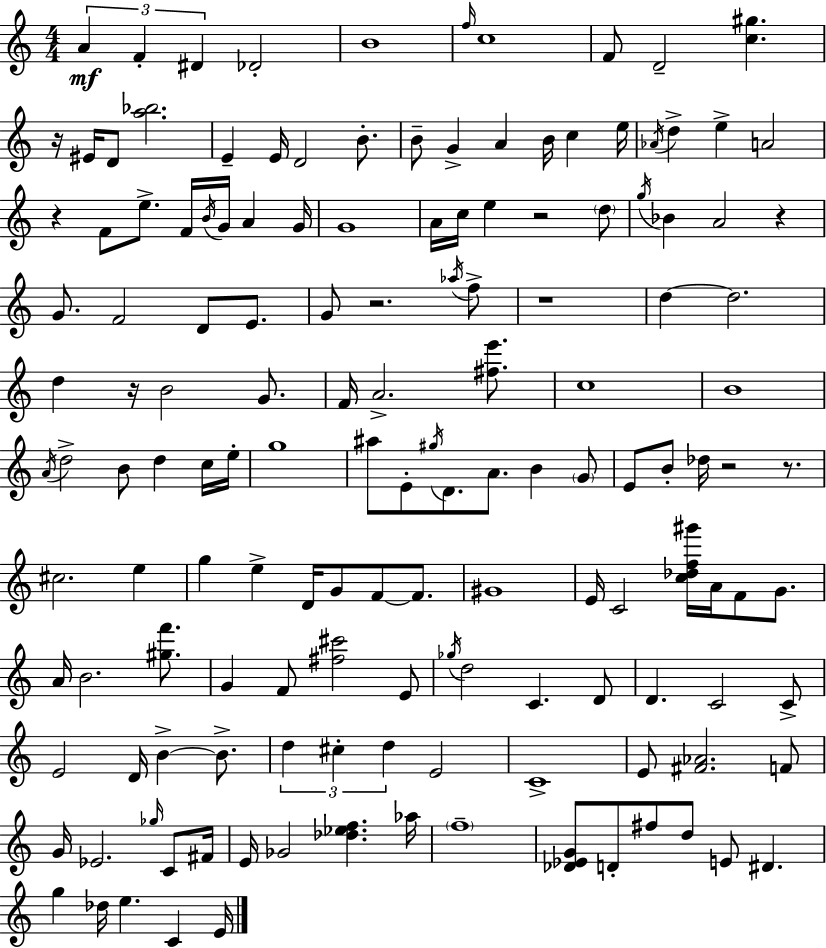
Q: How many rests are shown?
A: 9